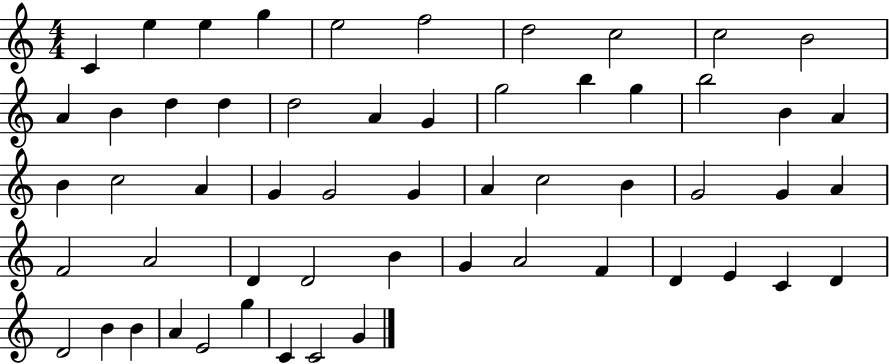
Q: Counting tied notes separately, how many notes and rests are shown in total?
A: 56